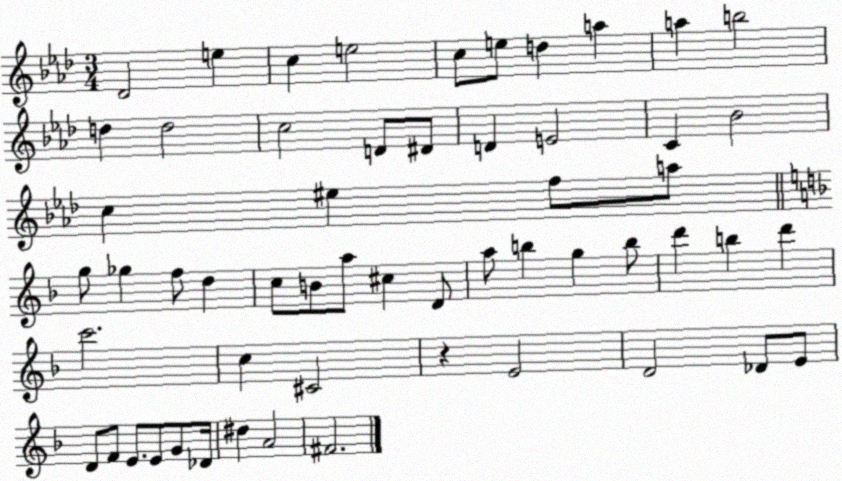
X:1
T:
M:3/4
L:1/8
K:Ab
D4 =e2 | c2 =e4 | c =e =d2 =a2 | =a2 =b4 |
=d2 =d4 | c4 =D ^D | =D2 =E4 | C2 B4 |
c2 ^e2 f =a ||
K:F
g _g2 f d2 | c =B a ^c2 D | a =b2 g2 =b | d'2 =b2 d'2 |
c'6 | c2 ^C4 | z2 E4 | D4 _D E |
D F E3/2 E G _D/2 | ^d2 A4 | ^F6 |]